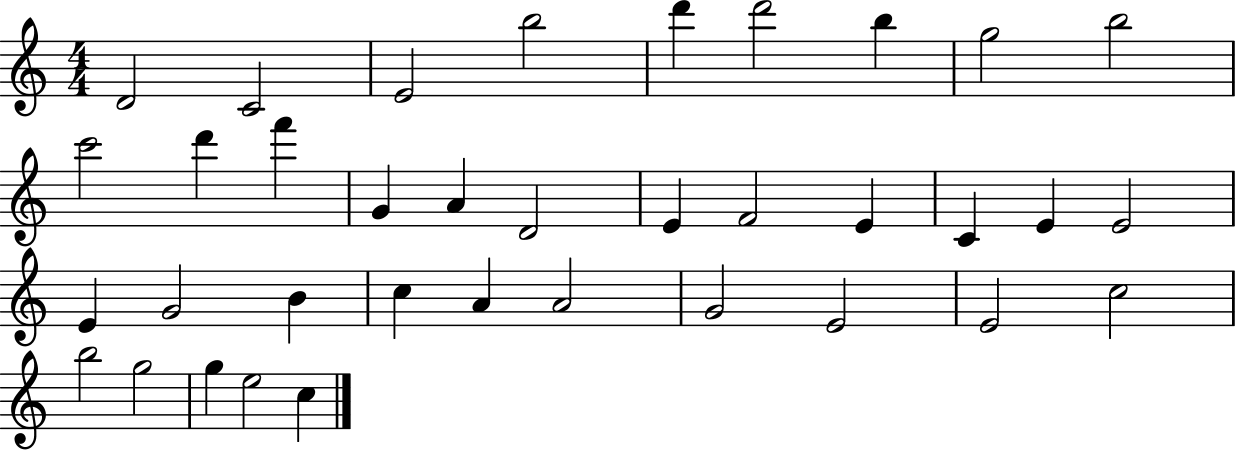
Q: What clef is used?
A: treble